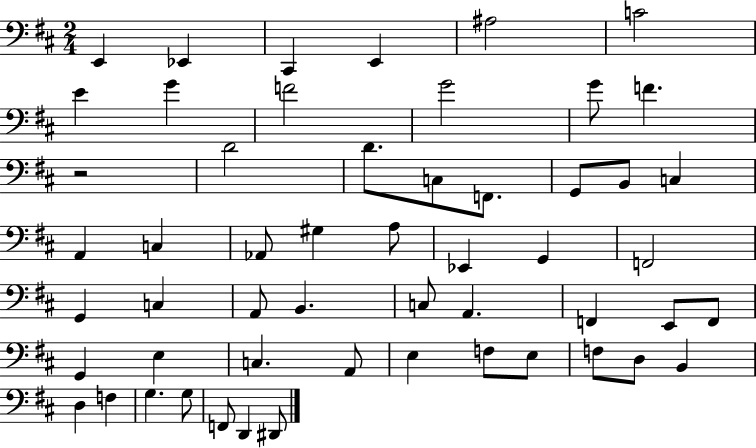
E2/q Eb2/q C#2/q E2/q A#3/h C4/h E4/q G4/q F4/h G4/h G4/e F4/q. R/h D4/h D4/e. C3/e F2/e. G2/e B2/e C3/q A2/q C3/q Ab2/e G#3/q A3/e Eb2/q G2/q F2/h G2/q C3/q A2/e B2/q. C3/e A2/q. F2/q E2/e F2/e G2/q E3/q C3/q. A2/e E3/q F3/e E3/e F3/e D3/e B2/q D3/q F3/q G3/q. G3/e F2/e D2/q D#2/e